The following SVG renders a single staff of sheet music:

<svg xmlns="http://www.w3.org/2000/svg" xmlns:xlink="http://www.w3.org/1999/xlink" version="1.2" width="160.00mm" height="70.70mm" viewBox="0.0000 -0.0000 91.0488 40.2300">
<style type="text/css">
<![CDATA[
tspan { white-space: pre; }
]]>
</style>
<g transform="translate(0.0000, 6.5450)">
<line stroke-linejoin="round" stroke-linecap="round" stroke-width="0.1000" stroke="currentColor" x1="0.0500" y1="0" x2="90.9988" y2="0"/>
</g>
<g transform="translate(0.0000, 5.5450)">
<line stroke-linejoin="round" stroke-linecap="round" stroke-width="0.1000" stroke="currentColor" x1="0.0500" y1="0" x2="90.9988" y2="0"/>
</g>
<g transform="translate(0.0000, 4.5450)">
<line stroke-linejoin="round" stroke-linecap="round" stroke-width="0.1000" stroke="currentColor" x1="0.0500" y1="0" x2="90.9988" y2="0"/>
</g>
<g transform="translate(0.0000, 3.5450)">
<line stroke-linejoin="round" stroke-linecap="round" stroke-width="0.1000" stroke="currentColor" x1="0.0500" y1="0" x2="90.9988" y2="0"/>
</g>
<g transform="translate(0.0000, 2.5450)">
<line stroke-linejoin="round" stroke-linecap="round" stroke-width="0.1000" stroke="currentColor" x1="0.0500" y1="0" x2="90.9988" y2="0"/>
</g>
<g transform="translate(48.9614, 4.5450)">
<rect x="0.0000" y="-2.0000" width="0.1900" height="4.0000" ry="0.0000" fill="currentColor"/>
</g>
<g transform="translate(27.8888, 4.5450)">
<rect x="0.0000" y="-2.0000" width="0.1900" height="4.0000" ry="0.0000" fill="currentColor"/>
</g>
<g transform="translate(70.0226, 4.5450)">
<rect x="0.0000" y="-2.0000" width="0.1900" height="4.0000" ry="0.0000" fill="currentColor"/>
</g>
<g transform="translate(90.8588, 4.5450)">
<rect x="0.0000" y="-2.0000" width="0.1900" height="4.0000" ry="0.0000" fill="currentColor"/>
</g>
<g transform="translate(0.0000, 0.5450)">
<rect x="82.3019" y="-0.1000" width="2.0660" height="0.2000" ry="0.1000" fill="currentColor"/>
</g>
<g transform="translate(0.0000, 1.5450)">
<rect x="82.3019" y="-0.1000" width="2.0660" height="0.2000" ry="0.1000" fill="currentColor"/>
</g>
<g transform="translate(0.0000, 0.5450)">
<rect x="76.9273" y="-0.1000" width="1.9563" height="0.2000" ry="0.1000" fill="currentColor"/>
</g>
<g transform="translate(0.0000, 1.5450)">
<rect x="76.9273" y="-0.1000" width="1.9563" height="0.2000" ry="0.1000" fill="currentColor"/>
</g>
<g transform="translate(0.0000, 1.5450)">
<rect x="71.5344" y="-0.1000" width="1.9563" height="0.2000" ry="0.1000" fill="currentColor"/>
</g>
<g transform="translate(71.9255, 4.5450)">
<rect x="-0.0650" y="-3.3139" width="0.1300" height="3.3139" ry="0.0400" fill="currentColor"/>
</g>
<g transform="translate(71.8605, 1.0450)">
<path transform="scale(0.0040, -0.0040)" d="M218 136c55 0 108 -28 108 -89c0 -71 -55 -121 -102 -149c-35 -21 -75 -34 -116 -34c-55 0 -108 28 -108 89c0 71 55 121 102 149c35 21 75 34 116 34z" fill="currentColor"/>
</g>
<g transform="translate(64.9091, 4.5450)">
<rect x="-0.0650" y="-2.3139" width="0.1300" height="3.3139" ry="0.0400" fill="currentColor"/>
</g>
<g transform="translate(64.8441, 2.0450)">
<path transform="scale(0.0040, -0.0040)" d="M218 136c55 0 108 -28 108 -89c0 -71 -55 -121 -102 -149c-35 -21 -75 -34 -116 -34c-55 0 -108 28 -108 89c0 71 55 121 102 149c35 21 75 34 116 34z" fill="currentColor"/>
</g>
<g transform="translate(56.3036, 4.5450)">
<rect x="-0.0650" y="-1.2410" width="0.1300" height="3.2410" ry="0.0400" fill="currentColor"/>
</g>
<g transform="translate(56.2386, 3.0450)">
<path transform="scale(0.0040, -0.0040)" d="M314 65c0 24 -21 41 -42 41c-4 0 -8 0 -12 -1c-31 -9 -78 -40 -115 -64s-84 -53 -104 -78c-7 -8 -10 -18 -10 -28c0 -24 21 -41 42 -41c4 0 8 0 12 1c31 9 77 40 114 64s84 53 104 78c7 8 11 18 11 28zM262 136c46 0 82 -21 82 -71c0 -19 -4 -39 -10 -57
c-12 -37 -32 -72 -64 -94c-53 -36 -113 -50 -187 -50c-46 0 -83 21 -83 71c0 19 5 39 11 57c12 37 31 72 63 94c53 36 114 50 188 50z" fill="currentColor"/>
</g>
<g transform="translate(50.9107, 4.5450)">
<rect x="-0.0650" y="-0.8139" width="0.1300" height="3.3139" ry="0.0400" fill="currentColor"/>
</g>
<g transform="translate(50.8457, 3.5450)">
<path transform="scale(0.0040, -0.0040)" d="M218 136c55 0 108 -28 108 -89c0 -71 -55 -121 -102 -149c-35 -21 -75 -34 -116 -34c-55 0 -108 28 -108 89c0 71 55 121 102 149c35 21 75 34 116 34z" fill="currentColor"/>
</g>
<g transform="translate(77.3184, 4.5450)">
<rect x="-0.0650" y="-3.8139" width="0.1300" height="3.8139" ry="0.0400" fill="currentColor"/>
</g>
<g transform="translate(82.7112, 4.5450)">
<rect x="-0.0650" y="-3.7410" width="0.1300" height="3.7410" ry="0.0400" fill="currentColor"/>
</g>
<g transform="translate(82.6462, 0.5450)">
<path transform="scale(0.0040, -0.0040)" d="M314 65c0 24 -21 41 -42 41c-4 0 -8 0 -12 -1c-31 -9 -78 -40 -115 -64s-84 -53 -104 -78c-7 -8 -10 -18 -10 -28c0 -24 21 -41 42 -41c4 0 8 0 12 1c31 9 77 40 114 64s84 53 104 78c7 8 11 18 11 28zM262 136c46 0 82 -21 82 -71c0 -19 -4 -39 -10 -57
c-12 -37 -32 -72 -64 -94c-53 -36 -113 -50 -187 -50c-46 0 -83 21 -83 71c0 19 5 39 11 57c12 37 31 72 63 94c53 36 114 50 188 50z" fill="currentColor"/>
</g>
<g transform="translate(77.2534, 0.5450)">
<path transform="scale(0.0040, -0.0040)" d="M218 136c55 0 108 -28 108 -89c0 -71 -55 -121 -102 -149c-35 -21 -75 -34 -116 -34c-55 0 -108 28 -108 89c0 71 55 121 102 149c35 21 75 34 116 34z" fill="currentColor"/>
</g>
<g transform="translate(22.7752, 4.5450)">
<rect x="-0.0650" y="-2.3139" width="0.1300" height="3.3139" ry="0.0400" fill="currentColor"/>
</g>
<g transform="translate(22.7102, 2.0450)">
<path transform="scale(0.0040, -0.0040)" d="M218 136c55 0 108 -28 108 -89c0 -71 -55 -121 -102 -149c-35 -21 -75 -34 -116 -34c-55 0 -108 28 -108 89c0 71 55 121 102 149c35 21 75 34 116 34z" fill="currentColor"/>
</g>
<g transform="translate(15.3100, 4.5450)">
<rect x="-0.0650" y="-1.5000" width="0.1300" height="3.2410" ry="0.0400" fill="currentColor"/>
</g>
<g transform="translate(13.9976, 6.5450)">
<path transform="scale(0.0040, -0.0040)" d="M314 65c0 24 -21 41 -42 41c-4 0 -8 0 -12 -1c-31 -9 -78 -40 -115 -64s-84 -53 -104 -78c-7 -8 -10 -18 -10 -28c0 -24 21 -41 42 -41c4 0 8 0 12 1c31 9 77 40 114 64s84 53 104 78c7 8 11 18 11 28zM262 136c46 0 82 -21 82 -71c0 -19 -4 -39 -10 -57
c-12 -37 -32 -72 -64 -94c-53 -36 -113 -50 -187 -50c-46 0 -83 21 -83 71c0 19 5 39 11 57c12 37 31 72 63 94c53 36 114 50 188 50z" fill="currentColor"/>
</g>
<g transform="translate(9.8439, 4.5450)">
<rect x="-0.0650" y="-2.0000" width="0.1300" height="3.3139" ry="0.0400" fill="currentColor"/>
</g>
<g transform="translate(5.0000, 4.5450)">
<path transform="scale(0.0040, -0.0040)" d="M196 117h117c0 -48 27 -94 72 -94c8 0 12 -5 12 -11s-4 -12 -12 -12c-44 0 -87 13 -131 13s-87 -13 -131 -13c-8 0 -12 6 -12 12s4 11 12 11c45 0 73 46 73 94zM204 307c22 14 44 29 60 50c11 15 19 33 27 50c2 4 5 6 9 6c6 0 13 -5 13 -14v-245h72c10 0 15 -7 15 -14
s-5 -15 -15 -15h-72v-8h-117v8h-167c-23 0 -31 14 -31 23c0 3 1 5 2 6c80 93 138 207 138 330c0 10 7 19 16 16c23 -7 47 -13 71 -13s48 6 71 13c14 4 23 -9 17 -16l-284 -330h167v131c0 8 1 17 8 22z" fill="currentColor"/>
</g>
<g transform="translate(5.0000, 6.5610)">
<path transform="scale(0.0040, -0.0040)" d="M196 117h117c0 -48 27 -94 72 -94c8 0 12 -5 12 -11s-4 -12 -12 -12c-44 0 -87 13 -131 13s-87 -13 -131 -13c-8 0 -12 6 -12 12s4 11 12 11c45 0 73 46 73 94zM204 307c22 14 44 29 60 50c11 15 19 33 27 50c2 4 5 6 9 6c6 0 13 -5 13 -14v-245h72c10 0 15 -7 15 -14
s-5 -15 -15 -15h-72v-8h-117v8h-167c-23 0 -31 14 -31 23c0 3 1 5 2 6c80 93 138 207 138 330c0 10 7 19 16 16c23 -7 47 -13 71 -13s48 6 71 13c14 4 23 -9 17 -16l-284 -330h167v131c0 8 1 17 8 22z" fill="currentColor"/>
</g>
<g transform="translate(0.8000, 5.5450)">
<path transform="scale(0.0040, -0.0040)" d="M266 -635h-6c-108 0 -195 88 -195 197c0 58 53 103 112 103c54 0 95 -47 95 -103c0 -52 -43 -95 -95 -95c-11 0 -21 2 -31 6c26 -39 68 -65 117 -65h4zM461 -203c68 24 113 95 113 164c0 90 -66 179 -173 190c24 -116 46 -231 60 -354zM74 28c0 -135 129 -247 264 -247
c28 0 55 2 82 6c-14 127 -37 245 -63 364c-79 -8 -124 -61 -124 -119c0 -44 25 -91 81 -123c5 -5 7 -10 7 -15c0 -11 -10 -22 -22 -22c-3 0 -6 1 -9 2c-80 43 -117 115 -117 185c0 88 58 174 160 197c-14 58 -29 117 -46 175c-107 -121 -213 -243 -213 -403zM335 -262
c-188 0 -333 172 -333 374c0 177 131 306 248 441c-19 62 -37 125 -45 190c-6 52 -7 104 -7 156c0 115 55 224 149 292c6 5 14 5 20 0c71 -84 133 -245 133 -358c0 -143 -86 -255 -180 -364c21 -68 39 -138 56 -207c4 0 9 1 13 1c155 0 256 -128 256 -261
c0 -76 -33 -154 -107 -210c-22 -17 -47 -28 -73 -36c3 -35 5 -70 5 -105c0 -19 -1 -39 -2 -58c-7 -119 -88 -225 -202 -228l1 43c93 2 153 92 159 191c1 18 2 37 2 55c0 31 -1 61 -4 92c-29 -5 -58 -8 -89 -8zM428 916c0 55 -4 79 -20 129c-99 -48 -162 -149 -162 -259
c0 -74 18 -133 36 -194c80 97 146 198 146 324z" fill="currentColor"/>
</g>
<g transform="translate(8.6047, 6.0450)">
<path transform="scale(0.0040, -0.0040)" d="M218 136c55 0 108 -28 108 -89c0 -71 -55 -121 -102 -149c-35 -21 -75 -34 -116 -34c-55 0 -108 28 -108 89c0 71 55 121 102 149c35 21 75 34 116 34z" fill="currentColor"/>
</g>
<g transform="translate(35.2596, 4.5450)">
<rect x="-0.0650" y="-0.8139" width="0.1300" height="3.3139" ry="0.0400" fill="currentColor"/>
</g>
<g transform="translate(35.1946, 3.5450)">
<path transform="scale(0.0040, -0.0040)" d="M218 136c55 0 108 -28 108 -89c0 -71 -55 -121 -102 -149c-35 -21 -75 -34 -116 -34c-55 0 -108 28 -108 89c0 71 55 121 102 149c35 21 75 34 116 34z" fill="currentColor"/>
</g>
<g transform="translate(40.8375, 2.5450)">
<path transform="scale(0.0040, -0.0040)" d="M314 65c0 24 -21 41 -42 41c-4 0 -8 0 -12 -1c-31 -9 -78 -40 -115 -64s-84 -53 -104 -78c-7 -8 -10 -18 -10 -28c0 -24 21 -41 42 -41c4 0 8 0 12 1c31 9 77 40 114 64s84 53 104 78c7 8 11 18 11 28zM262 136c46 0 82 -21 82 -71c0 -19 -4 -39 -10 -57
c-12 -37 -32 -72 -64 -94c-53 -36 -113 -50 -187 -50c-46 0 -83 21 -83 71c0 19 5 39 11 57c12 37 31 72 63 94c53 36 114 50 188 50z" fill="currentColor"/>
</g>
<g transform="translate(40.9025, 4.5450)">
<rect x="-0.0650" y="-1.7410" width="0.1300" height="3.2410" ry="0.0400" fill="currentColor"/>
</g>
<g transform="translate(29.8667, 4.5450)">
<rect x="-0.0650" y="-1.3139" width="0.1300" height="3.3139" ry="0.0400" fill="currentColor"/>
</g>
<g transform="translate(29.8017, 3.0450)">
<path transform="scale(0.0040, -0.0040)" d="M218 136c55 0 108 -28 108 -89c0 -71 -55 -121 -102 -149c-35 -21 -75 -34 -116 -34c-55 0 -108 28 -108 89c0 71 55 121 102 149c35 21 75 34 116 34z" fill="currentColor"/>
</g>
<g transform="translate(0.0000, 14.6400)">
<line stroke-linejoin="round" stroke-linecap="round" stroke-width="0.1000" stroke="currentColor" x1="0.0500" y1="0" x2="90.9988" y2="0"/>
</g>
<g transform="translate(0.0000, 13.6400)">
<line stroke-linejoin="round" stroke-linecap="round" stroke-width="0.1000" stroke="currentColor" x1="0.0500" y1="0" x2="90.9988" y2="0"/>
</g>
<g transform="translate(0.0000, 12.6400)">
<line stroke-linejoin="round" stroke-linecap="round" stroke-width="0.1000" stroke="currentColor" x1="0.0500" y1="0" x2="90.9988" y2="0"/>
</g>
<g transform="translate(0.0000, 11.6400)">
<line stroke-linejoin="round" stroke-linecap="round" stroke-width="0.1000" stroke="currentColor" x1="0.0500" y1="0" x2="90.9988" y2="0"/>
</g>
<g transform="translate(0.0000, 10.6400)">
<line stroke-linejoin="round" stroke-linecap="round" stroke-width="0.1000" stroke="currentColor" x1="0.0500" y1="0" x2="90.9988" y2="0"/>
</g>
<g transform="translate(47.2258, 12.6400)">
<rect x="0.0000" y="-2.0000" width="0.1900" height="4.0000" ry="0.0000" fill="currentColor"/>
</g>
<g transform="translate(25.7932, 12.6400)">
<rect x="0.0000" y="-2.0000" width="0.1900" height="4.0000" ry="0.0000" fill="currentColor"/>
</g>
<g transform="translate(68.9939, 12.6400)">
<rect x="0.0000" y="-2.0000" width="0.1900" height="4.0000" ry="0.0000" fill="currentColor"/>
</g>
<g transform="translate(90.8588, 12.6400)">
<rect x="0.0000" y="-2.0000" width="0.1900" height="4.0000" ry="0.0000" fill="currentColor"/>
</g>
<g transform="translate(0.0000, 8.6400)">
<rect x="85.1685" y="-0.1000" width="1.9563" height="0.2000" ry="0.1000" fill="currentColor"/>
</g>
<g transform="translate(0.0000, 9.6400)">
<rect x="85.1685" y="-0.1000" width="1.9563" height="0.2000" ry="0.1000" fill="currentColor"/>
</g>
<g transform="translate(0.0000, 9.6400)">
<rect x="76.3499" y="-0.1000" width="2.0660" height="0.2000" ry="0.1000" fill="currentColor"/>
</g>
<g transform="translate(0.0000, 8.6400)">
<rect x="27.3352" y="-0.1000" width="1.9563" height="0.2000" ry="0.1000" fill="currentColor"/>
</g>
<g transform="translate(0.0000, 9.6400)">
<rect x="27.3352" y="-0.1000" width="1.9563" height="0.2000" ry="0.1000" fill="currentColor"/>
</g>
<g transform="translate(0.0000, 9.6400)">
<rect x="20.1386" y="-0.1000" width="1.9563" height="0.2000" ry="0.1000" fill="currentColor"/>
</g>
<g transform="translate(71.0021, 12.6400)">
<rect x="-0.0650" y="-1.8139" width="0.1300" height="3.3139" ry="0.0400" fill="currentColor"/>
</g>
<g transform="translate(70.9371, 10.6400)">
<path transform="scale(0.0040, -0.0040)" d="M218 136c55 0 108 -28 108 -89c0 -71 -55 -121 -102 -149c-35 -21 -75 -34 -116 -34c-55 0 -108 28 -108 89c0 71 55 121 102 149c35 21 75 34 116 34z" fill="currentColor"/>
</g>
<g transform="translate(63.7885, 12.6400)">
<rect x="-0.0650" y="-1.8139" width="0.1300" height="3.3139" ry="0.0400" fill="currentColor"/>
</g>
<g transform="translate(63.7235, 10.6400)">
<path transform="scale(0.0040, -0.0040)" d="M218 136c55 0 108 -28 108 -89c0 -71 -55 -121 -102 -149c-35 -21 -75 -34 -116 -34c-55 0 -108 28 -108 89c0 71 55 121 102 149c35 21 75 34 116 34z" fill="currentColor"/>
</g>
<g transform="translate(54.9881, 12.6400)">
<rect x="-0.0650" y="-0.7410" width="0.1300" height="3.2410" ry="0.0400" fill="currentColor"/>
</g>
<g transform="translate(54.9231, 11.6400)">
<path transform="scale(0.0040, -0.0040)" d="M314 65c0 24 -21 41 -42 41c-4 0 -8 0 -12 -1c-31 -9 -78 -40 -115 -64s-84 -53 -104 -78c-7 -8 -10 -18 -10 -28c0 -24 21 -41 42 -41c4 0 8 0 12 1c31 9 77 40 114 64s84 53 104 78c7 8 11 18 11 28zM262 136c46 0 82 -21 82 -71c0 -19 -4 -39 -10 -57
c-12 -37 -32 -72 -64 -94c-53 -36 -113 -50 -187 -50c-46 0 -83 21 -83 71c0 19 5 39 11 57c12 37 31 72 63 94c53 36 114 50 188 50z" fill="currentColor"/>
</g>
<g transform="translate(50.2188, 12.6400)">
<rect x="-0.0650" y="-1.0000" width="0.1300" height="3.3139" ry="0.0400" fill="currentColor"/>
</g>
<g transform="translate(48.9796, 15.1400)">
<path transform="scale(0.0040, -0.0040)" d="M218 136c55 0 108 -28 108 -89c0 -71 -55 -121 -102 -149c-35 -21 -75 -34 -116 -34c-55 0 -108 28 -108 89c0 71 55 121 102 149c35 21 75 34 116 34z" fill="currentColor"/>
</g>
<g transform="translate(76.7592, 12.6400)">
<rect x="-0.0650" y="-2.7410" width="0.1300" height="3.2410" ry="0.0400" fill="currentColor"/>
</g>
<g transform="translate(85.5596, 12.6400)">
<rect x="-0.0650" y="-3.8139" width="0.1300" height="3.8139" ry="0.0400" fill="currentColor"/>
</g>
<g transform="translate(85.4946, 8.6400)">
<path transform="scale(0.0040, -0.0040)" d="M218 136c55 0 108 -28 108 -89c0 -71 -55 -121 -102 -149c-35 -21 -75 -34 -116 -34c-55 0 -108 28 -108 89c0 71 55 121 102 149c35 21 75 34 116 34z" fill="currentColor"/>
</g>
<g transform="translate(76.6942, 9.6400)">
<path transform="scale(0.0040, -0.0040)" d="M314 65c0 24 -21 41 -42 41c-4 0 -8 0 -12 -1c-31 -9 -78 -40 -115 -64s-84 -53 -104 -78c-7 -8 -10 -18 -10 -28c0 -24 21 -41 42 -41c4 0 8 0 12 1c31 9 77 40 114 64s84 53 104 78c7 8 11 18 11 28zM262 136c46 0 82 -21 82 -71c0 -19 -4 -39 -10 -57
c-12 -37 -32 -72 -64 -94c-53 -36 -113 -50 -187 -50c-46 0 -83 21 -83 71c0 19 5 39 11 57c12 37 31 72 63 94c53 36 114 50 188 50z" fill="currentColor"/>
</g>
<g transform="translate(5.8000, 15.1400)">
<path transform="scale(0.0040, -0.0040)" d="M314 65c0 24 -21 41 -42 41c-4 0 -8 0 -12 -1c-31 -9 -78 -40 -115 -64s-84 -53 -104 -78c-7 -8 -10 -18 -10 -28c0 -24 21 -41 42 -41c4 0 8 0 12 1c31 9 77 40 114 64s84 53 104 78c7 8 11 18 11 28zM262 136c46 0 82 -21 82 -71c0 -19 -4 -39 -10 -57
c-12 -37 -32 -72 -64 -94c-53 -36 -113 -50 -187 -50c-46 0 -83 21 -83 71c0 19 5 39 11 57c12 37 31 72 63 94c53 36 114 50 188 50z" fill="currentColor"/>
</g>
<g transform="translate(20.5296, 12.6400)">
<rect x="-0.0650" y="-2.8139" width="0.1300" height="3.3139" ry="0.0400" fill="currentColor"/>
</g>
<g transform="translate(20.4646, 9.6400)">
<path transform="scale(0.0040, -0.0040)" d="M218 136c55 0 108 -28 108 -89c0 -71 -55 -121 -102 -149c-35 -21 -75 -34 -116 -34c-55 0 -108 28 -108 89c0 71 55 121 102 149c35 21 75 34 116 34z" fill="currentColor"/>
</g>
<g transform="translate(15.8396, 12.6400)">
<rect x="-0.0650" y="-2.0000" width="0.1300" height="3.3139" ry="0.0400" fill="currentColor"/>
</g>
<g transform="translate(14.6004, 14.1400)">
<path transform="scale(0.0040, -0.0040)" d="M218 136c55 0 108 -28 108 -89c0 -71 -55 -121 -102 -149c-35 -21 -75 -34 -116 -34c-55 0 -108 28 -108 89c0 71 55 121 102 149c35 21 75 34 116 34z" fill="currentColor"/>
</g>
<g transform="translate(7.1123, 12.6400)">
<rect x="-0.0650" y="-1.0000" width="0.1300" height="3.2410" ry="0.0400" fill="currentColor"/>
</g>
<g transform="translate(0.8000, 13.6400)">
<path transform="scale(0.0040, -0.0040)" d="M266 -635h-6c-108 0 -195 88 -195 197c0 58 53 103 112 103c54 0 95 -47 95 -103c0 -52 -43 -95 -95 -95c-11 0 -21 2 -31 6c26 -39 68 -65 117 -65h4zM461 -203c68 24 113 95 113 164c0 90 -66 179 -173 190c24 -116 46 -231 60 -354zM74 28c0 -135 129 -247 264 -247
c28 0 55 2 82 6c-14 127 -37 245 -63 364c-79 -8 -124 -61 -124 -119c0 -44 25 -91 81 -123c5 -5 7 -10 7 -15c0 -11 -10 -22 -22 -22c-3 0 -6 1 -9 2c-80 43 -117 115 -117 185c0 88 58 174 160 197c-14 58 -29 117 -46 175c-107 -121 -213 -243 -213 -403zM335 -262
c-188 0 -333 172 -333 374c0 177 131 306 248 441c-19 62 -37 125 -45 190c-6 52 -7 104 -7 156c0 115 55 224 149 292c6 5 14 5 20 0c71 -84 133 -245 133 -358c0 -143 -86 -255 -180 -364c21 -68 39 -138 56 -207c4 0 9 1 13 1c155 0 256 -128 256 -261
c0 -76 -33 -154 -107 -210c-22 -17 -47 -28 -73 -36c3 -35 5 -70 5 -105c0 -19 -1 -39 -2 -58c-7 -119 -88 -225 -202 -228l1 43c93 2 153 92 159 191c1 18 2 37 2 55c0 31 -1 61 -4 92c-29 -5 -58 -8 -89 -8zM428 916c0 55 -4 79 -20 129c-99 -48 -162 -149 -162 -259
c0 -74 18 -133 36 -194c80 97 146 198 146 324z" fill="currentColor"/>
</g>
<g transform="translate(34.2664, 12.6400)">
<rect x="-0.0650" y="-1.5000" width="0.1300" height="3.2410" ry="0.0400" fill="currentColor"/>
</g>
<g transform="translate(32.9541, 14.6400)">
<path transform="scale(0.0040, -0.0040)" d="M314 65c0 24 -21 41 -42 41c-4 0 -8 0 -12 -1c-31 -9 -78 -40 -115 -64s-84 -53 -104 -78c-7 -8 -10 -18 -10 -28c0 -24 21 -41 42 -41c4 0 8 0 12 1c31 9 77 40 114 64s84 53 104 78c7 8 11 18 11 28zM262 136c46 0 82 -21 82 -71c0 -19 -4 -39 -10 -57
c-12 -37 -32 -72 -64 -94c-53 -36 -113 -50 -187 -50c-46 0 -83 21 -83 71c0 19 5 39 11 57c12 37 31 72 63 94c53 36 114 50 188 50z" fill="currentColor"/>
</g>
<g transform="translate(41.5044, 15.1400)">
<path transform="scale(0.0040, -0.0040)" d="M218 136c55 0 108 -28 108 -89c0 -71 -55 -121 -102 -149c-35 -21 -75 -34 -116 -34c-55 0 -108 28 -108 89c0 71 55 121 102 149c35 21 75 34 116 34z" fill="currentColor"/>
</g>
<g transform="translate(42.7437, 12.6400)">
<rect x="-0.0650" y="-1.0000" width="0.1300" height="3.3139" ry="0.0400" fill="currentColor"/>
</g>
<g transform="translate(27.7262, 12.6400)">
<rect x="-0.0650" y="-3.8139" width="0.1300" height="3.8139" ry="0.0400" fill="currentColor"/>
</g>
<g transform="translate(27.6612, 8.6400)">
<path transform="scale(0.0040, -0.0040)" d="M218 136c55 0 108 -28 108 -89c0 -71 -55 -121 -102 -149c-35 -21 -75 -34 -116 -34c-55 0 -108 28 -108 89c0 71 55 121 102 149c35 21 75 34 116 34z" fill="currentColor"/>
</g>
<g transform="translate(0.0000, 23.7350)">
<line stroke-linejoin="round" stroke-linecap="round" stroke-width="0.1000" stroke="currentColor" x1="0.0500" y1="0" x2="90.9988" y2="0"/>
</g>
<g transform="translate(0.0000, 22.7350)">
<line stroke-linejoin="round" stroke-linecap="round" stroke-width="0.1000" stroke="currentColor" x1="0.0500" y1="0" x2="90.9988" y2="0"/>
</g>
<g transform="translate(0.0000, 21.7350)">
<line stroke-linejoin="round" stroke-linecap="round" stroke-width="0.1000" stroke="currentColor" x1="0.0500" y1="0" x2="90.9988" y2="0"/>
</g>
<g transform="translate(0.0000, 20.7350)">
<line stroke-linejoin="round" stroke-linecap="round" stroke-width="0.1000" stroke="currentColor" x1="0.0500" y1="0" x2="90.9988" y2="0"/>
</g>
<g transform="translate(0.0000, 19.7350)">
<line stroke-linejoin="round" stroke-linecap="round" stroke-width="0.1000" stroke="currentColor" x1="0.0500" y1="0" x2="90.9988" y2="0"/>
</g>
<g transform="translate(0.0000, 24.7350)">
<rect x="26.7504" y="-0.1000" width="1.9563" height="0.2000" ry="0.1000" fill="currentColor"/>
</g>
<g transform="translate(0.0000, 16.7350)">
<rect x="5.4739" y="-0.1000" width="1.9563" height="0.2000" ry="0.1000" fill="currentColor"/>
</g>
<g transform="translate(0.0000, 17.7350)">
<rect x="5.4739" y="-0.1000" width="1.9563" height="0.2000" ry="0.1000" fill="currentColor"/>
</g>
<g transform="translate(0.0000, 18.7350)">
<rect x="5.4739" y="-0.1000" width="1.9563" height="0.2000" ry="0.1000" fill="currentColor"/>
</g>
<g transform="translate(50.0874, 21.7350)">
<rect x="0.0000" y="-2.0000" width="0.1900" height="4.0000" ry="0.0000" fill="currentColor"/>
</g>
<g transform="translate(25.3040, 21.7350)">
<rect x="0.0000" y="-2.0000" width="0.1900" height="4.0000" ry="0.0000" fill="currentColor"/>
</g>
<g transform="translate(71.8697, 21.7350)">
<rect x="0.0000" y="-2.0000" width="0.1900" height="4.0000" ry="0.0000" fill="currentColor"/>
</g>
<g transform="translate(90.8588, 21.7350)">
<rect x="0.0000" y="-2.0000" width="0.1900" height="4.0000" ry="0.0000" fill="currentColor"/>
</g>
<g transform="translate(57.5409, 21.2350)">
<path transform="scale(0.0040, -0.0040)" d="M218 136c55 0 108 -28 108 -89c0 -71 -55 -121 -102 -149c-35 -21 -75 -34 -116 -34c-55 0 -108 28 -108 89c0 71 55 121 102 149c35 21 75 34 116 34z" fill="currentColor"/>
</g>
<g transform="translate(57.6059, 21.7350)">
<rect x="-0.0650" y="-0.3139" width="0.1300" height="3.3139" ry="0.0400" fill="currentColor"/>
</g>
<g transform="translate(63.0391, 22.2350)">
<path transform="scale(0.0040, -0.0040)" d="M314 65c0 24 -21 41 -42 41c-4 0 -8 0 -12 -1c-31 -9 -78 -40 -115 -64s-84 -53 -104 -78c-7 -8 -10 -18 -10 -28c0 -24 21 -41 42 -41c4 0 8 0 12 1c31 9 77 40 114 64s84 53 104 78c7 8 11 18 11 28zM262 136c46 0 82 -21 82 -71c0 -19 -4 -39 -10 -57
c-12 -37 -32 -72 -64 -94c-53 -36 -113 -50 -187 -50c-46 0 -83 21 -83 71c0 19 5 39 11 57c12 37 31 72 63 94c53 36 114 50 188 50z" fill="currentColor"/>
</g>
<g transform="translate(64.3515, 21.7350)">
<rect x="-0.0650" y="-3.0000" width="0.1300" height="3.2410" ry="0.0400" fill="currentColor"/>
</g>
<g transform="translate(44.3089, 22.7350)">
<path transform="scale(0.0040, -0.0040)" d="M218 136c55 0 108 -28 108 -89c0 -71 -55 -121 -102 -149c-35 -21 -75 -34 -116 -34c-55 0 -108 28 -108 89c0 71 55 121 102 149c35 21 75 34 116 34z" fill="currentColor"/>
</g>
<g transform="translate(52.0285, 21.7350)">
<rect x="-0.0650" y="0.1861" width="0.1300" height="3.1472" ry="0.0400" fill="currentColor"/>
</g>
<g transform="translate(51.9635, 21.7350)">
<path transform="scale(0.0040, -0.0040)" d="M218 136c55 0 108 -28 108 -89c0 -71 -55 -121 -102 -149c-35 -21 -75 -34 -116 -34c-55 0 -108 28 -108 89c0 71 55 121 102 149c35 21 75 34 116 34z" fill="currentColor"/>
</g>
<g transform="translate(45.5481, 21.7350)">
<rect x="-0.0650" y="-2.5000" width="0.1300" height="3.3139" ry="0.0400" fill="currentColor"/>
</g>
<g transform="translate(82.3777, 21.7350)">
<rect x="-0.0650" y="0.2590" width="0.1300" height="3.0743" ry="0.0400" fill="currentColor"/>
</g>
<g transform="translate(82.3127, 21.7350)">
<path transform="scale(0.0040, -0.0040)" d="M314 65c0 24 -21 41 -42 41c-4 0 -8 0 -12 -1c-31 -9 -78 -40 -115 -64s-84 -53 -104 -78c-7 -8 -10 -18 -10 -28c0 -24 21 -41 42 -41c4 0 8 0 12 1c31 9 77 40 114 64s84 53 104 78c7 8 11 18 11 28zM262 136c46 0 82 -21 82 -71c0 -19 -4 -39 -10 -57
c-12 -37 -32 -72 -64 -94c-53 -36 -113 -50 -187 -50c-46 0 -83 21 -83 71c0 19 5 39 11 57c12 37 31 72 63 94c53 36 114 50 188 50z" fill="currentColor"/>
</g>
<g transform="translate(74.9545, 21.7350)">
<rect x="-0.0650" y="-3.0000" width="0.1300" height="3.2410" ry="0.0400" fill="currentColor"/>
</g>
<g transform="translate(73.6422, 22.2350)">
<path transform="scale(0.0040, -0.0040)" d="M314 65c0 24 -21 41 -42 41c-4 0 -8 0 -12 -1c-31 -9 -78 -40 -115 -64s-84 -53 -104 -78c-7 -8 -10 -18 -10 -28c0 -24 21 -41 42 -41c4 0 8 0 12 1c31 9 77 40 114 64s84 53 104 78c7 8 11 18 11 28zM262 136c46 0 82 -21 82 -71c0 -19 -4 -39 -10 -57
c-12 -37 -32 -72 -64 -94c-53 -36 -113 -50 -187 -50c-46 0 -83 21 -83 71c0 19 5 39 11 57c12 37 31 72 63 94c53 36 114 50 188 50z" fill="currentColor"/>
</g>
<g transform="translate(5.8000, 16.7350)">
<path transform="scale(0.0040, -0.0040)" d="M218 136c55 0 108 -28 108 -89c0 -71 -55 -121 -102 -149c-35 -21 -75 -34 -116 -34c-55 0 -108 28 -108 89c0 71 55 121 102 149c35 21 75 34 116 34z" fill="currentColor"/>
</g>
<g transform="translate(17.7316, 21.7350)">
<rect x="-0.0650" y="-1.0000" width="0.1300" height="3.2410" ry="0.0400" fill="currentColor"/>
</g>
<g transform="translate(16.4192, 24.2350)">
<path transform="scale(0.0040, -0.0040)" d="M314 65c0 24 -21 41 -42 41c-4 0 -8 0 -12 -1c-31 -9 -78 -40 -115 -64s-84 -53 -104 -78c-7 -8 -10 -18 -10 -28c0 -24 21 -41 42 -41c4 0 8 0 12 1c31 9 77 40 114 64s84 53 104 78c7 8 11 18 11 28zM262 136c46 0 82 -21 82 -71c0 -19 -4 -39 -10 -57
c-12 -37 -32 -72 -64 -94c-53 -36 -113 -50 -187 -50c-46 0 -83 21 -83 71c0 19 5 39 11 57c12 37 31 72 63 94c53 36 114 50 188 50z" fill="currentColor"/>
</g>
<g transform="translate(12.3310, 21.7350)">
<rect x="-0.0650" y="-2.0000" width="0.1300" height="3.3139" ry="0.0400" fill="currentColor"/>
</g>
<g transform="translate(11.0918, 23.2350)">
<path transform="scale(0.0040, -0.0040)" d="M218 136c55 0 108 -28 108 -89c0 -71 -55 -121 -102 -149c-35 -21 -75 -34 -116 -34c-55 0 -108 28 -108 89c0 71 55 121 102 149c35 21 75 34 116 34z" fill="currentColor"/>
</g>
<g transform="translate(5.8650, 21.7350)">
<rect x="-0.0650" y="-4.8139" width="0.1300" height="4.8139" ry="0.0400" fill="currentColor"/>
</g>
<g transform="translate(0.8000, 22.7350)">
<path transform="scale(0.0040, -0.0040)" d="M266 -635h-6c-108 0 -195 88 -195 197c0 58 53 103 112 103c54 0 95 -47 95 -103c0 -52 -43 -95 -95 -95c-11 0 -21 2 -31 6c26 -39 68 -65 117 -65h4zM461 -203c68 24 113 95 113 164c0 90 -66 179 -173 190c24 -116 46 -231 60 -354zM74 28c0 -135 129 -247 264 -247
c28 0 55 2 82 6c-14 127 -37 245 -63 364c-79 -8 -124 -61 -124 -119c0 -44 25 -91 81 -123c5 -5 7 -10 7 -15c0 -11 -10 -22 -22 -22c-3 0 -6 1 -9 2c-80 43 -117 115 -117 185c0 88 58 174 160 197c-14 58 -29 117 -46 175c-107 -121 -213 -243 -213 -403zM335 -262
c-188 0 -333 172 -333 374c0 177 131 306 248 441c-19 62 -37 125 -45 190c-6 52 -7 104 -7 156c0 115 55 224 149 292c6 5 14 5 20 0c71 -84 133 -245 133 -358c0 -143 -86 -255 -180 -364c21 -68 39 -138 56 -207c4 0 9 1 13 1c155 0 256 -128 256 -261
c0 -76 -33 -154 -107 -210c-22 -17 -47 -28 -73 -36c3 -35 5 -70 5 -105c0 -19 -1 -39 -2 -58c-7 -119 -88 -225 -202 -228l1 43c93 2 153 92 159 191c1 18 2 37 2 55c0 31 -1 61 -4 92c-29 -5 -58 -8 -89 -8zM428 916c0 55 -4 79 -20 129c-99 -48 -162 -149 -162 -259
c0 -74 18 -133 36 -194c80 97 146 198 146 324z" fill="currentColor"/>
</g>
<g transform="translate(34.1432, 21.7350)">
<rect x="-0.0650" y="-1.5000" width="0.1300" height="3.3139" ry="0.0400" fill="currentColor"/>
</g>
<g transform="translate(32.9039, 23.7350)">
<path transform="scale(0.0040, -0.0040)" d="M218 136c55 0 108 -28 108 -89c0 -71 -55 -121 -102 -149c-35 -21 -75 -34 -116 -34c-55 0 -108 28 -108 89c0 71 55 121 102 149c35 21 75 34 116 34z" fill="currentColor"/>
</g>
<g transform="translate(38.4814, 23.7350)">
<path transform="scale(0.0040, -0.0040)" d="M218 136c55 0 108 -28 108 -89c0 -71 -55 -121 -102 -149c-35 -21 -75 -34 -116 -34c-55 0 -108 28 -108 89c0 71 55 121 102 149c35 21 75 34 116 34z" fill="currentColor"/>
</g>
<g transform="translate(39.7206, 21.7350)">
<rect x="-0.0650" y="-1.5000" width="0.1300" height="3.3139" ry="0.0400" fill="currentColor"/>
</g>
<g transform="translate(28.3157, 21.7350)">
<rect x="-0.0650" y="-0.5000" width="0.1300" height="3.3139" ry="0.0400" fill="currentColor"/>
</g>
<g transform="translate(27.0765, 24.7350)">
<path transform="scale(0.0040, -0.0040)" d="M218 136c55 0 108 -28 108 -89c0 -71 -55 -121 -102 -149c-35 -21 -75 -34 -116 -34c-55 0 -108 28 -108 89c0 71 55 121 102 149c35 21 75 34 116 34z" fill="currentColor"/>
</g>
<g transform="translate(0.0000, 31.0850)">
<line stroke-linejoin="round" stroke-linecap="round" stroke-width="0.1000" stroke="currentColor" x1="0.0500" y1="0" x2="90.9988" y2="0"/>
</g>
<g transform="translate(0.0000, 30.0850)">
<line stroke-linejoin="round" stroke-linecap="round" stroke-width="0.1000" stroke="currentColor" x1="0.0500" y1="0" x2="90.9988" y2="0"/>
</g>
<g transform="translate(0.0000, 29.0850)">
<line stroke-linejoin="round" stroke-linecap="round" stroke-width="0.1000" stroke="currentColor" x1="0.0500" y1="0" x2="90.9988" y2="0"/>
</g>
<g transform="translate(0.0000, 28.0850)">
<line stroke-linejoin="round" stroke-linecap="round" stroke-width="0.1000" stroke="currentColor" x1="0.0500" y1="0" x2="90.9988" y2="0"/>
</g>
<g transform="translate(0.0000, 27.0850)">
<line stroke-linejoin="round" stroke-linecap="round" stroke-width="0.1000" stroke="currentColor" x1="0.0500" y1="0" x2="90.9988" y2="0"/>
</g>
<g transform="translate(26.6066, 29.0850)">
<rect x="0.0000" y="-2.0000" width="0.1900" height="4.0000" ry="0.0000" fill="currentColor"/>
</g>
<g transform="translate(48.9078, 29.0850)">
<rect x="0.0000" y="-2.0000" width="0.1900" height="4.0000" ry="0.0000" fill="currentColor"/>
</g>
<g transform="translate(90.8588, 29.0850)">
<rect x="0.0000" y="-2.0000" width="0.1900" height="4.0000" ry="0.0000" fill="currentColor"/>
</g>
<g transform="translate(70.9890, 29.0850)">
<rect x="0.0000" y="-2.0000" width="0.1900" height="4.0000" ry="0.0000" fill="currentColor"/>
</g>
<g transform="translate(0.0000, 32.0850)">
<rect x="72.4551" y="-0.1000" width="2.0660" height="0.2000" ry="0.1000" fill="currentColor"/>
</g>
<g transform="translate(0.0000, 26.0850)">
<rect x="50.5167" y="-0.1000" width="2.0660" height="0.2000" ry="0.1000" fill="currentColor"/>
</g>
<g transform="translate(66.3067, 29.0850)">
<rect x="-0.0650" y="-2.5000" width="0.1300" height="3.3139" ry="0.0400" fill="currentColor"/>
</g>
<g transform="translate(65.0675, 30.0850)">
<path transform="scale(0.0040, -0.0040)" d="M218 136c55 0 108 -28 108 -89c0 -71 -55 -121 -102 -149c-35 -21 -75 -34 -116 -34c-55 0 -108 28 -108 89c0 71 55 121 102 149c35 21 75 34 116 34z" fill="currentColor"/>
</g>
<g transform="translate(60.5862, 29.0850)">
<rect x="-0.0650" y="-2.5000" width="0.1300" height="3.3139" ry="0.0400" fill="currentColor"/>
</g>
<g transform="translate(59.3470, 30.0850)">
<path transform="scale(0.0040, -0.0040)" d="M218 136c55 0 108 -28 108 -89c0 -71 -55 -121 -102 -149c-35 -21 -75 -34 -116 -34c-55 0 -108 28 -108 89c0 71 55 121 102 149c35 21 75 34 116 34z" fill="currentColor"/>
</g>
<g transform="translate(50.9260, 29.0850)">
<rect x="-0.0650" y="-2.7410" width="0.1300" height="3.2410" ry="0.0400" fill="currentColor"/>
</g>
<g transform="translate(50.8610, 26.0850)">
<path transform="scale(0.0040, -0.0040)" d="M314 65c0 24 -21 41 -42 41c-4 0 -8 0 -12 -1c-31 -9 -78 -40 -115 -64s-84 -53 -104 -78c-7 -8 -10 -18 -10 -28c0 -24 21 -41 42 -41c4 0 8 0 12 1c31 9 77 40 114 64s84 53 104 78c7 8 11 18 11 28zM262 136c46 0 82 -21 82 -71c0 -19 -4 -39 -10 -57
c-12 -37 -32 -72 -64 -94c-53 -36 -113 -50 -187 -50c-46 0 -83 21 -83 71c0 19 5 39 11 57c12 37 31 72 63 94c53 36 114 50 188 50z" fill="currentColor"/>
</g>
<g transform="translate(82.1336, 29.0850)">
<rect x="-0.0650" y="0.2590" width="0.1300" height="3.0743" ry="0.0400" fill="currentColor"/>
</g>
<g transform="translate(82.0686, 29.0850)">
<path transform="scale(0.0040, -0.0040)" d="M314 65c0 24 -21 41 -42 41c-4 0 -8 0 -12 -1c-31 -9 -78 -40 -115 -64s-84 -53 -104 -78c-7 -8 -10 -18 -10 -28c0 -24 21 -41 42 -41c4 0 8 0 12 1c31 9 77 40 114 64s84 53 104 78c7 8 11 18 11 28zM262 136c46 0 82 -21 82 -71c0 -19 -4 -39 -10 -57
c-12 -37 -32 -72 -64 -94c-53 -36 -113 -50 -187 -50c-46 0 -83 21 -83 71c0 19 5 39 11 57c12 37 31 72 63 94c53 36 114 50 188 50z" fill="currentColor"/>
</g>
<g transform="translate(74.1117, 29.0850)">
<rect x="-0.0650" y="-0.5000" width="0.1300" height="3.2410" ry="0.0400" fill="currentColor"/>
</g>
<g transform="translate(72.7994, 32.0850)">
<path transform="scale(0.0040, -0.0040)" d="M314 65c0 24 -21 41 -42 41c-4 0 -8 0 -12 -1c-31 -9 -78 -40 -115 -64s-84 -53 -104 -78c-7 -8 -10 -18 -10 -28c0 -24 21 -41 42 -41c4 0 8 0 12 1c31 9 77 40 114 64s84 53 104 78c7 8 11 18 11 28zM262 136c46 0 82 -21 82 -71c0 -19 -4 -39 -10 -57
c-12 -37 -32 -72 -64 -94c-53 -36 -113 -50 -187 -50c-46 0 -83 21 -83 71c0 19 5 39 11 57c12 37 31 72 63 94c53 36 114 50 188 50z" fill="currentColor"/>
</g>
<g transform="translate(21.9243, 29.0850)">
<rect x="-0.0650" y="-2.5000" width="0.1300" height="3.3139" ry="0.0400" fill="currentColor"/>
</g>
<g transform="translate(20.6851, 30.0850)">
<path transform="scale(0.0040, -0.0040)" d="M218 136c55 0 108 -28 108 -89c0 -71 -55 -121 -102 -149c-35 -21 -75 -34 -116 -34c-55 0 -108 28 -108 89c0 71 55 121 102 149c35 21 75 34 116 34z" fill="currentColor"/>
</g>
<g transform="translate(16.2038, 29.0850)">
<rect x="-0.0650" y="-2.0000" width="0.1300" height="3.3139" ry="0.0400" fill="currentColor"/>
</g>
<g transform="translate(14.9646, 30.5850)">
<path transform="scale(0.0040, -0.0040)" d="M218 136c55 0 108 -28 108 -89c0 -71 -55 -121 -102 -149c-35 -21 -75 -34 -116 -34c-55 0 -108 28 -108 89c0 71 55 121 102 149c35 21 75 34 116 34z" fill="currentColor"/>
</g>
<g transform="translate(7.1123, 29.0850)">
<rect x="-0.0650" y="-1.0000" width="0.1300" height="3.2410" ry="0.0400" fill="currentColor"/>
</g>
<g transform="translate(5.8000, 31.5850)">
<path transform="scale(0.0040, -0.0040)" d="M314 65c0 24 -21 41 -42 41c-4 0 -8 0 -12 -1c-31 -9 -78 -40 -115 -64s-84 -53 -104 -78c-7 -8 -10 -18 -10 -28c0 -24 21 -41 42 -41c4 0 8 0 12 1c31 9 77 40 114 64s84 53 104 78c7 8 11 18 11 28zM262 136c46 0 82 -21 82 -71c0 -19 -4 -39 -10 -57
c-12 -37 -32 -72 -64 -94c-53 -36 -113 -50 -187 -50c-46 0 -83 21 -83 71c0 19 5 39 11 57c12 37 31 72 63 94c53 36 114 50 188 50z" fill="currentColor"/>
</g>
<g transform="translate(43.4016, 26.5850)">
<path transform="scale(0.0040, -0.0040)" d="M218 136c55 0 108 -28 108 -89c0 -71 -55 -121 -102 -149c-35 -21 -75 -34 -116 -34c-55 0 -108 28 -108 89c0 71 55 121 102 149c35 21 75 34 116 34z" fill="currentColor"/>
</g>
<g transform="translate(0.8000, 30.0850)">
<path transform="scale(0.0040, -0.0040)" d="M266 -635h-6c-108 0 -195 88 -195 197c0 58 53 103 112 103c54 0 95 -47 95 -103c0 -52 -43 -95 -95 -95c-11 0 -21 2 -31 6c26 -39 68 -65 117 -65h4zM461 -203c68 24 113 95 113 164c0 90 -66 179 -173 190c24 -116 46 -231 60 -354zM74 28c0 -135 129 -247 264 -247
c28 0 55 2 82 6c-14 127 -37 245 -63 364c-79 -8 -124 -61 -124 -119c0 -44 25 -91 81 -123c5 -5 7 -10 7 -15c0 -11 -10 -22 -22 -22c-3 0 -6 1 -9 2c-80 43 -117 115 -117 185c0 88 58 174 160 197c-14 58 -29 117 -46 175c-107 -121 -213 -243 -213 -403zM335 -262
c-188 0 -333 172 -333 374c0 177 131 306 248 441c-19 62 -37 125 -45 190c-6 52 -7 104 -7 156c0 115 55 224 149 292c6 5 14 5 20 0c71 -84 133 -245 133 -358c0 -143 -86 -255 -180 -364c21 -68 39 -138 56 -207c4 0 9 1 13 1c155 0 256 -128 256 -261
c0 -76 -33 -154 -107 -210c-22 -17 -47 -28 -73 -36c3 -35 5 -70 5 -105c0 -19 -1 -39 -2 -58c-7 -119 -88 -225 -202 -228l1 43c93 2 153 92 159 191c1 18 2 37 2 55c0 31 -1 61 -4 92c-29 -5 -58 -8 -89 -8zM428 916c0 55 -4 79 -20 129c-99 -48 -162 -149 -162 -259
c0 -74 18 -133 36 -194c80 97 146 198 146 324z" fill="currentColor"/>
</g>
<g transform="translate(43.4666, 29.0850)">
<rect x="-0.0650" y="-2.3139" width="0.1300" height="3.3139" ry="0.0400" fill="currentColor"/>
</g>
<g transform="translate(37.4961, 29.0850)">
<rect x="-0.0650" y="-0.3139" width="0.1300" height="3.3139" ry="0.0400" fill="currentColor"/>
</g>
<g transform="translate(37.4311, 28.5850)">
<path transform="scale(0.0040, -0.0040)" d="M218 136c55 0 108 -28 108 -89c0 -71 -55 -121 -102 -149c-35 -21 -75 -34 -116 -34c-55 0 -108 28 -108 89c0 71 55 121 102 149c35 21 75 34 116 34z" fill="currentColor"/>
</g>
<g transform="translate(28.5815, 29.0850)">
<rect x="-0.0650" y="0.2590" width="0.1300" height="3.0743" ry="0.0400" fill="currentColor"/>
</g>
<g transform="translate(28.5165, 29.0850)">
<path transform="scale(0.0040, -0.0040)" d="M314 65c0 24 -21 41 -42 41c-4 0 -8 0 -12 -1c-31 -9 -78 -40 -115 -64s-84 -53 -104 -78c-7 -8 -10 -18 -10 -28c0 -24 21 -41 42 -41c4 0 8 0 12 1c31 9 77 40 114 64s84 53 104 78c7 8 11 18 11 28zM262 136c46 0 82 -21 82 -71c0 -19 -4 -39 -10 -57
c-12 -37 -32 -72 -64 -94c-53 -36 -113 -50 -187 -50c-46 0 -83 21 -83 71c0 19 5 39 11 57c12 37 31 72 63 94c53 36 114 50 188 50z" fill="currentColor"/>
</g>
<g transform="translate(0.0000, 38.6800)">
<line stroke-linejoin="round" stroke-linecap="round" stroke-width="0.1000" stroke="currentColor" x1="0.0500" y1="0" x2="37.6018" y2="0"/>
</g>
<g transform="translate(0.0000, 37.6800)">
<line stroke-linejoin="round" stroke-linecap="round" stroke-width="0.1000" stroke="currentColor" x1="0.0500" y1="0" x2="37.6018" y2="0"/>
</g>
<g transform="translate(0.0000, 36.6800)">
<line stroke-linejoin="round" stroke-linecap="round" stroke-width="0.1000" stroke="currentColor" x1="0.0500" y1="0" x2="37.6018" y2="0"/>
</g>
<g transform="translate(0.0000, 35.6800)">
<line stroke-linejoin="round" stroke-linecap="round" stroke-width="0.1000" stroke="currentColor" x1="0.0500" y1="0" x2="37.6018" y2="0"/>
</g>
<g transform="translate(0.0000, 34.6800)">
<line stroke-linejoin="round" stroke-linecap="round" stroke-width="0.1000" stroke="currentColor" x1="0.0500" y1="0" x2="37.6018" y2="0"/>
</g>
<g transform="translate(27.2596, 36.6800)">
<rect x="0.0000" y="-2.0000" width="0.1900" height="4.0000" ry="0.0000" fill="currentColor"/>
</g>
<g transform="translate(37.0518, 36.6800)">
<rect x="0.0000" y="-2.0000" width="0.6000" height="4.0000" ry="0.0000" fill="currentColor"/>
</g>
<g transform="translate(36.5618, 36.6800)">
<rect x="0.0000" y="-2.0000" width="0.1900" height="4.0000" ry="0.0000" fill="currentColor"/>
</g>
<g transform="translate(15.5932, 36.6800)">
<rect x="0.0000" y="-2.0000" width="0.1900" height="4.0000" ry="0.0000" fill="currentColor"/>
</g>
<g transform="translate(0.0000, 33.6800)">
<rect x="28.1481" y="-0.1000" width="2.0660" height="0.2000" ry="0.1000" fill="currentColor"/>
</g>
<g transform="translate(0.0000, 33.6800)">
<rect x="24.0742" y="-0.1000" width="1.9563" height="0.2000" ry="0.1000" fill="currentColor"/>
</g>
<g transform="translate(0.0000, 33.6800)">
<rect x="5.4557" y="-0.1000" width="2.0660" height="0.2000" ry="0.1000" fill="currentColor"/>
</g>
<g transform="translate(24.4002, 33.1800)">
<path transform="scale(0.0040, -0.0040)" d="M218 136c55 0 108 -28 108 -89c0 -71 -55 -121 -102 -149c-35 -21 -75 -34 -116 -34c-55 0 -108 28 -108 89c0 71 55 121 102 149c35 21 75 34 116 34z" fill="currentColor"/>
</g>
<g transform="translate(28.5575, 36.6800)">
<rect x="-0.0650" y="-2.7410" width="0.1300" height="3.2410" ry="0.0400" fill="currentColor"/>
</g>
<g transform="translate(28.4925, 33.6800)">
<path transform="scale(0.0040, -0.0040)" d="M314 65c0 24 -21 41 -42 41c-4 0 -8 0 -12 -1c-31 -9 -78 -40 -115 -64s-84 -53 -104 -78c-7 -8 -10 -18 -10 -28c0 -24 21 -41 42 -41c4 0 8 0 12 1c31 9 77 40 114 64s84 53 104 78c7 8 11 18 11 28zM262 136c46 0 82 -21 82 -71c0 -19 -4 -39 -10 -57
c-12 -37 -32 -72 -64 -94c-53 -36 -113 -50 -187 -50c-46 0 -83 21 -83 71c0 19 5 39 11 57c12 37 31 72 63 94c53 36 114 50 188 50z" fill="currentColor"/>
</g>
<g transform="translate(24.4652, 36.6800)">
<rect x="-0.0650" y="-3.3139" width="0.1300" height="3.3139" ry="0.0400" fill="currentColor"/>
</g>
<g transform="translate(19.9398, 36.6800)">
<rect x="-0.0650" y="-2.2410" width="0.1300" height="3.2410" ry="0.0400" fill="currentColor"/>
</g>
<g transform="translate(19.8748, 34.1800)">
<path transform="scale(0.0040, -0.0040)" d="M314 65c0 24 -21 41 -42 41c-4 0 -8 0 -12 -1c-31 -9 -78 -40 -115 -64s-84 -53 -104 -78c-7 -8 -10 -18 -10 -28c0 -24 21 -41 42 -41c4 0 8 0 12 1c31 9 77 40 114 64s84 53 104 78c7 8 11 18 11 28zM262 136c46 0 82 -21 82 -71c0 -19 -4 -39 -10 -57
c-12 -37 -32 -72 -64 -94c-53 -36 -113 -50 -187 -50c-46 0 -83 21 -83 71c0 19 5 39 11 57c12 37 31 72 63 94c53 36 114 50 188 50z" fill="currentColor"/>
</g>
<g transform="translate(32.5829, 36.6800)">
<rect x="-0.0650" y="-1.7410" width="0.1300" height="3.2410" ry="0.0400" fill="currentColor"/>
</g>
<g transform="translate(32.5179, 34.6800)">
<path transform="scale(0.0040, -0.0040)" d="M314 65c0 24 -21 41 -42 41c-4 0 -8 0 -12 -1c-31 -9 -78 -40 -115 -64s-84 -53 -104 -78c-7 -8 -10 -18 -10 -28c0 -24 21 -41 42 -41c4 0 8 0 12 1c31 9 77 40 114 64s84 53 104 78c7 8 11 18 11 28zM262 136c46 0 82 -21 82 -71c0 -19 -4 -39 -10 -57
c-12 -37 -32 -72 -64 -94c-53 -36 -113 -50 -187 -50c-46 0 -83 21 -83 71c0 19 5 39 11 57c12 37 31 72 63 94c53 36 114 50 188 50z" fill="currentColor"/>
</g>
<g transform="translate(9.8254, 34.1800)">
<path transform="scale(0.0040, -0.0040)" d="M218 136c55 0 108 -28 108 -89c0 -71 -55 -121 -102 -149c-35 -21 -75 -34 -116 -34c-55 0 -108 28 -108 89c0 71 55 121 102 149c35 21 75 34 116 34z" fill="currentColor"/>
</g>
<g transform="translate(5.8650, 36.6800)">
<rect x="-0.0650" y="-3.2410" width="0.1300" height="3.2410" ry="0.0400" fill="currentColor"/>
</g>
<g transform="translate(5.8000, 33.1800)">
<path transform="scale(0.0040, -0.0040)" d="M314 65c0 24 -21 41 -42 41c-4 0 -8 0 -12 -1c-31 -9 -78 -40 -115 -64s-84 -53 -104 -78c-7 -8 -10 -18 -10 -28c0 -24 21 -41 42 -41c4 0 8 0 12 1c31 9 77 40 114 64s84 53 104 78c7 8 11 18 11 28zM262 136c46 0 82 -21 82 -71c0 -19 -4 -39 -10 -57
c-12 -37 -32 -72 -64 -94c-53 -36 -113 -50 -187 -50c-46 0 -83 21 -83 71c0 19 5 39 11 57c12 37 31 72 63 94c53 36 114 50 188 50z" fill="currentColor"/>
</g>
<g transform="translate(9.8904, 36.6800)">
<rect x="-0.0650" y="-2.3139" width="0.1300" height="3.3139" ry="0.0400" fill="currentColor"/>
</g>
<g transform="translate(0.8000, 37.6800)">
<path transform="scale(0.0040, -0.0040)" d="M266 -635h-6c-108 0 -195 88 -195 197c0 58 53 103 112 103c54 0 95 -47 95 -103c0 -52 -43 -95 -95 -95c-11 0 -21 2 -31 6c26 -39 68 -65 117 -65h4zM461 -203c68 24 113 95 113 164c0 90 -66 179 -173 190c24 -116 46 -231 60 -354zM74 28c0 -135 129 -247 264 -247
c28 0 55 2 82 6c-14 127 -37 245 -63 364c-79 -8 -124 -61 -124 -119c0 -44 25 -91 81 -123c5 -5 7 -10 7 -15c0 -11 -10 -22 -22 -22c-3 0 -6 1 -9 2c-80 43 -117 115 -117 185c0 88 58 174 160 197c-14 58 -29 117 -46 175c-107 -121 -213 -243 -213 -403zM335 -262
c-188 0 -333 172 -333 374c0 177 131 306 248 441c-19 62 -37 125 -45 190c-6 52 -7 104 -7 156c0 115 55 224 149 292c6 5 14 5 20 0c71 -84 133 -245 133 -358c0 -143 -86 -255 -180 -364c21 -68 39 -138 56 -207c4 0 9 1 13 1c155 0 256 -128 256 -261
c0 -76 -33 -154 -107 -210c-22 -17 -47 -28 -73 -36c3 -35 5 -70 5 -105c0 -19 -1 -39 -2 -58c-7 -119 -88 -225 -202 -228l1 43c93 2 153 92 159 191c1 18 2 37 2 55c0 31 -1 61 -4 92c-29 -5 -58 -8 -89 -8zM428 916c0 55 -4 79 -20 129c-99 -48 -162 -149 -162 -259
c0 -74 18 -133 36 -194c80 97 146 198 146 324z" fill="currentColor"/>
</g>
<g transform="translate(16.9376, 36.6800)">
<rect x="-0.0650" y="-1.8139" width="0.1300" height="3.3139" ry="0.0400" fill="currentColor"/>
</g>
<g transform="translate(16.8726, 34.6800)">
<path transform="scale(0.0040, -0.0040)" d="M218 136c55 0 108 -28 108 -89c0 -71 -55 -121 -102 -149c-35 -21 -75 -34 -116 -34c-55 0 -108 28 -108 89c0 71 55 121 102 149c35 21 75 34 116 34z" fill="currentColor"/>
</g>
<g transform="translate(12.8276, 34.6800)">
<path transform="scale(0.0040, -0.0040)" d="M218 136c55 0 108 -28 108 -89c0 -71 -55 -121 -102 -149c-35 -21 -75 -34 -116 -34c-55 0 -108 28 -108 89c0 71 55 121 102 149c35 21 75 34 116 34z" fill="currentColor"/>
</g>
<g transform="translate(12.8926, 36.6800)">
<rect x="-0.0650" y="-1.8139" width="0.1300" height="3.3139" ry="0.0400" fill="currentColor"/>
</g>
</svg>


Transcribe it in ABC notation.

X:1
T:
M:4/4
L:1/8
K:C
F2 E4 g2 | e2 d2 f4 | d2 e4 g2 | b2 c'2 c'4 |
D4 F2 a2 | c'2 E4 D2 | D2 d4 f2 | f2 a4 c'2 |
e'2 F2 D4 | C2 E2 E2 G2 | B2 c2 A4 | A4 B4 |
D4 F2 G2 | B4 c2 g2 | a4 G2 G2 | C4 B4 |
b4 g2 f2 | f2 g4 b2 | a4 f4 |]